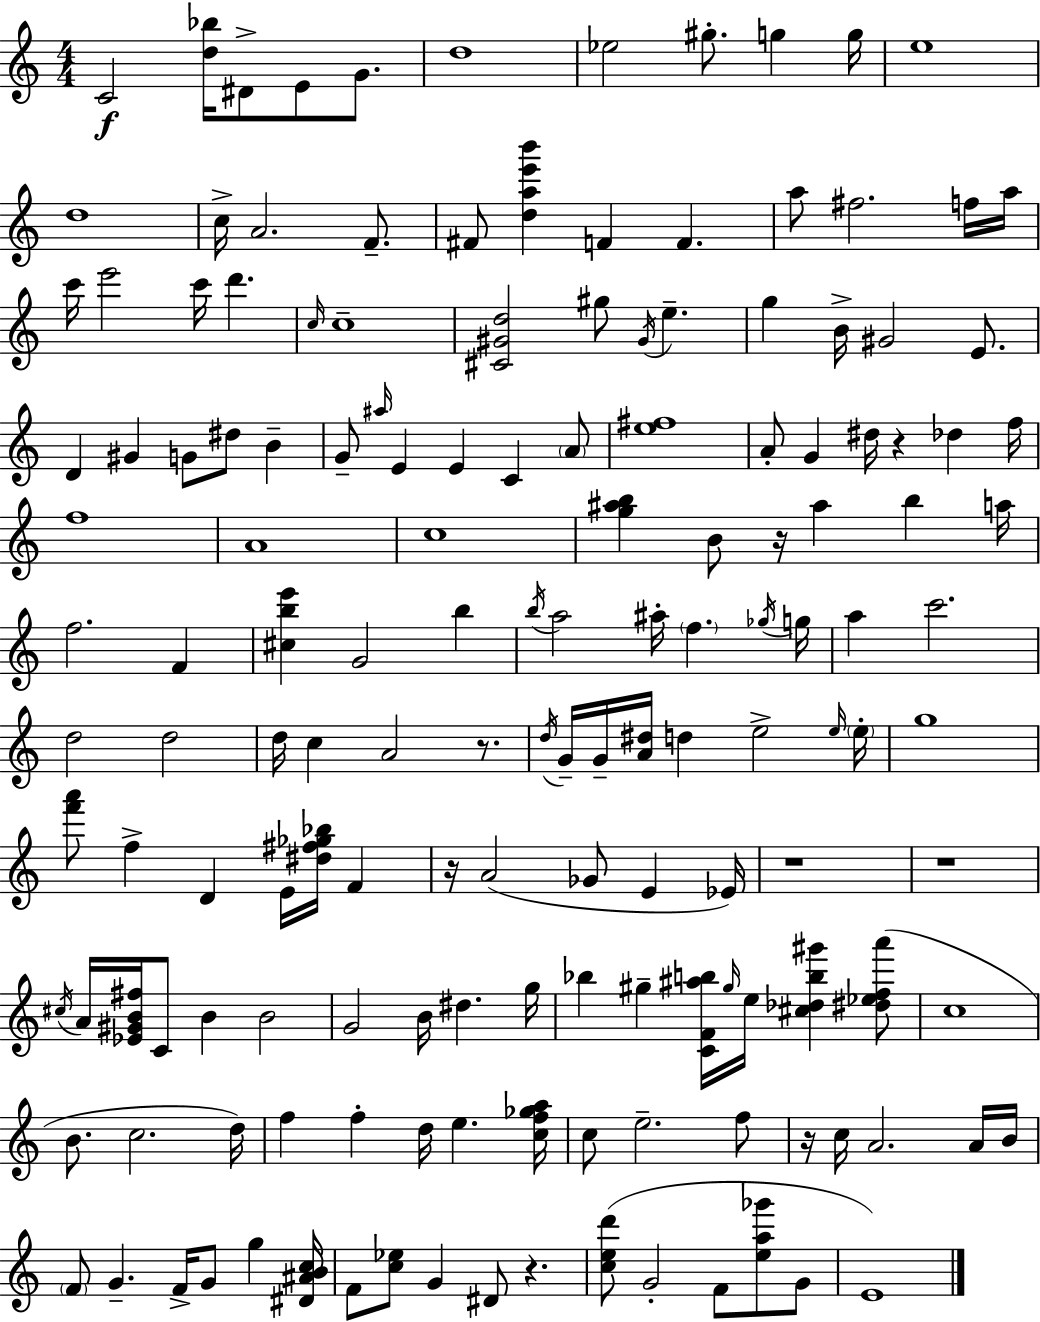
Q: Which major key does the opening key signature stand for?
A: C major